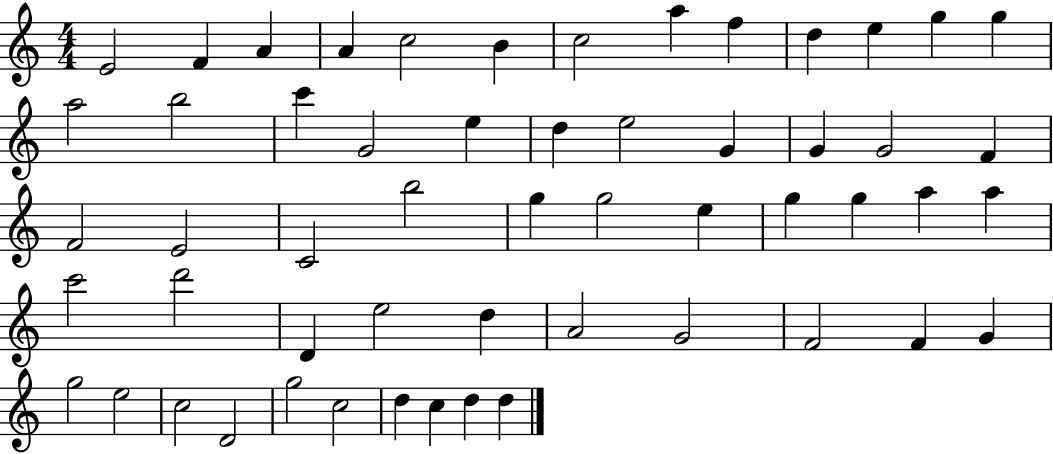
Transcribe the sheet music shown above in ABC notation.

X:1
T:
M:4/4
L:1/8
K:C
E4 F2 A2 | A2 c4 B2 | c4 a2 f2 | d2 e2 g2 g2 |
a4 b4 | c'2 G4 e2 | d2 e4 G2 | G2 G4 F2 |
F4 E4 | C4 b4 | g2 g4 e2 | g2 g2 a2 a2 |
c'4 d'4 | D2 e4 d2 | A4 G4 | F4 F2 G2 |
g4 e4 | c4 D4 | g4 c4 | d2 c2 d2 d2 |]